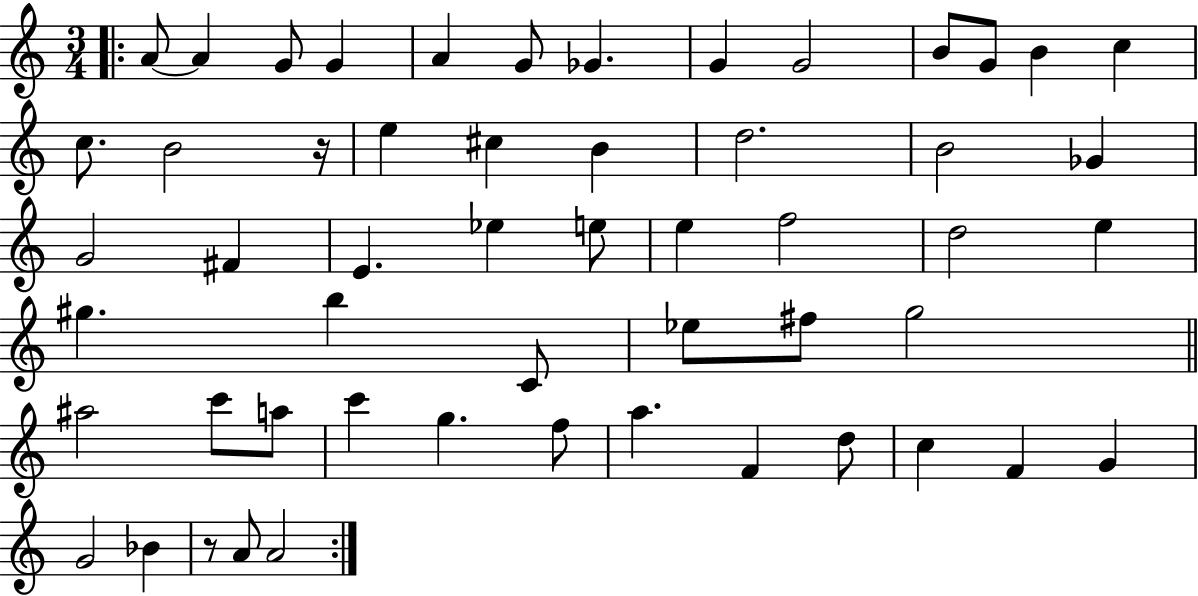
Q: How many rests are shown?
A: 2